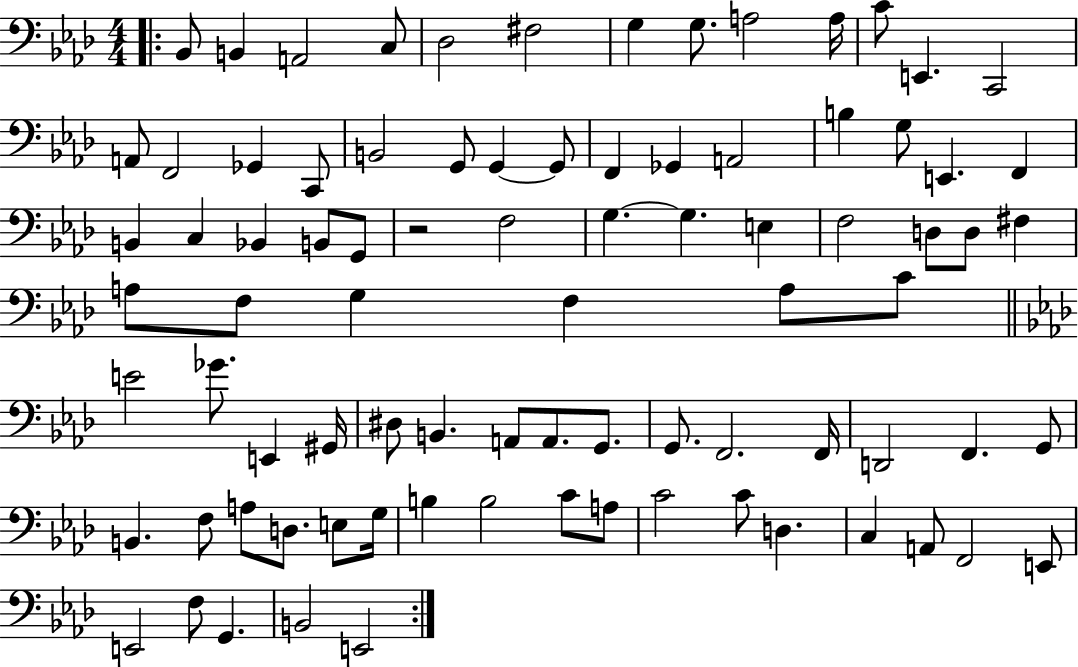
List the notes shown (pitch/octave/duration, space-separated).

Bb2/e B2/q A2/h C3/e Db3/h F#3/h G3/q G3/e. A3/h A3/s C4/e E2/q. C2/h A2/e F2/h Gb2/q C2/e B2/h G2/e G2/q G2/e F2/q Gb2/q A2/h B3/q G3/e E2/q. F2/q B2/q C3/q Bb2/q B2/e G2/e R/h F3/h G3/q. G3/q. E3/q F3/h D3/e D3/e F#3/q A3/e F3/e G3/q F3/q A3/e C4/e E4/h Gb4/e. E2/q G#2/s D#3/e B2/q. A2/e A2/e. G2/e. G2/e. F2/h. F2/s D2/h F2/q. G2/e B2/q. F3/e A3/e D3/e. E3/e G3/s B3/q B3/h C4/e A3/e C4/h C4/e D3/q. C3/q A2/e F2/h E2/e E2/h F3/e G2/q. B2/h E2/h